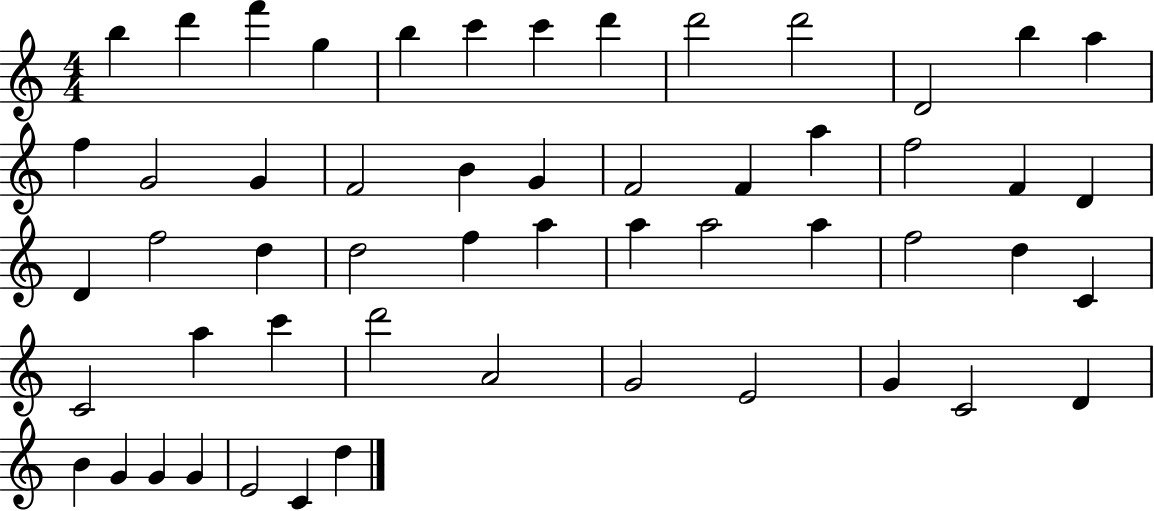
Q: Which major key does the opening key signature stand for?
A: C major